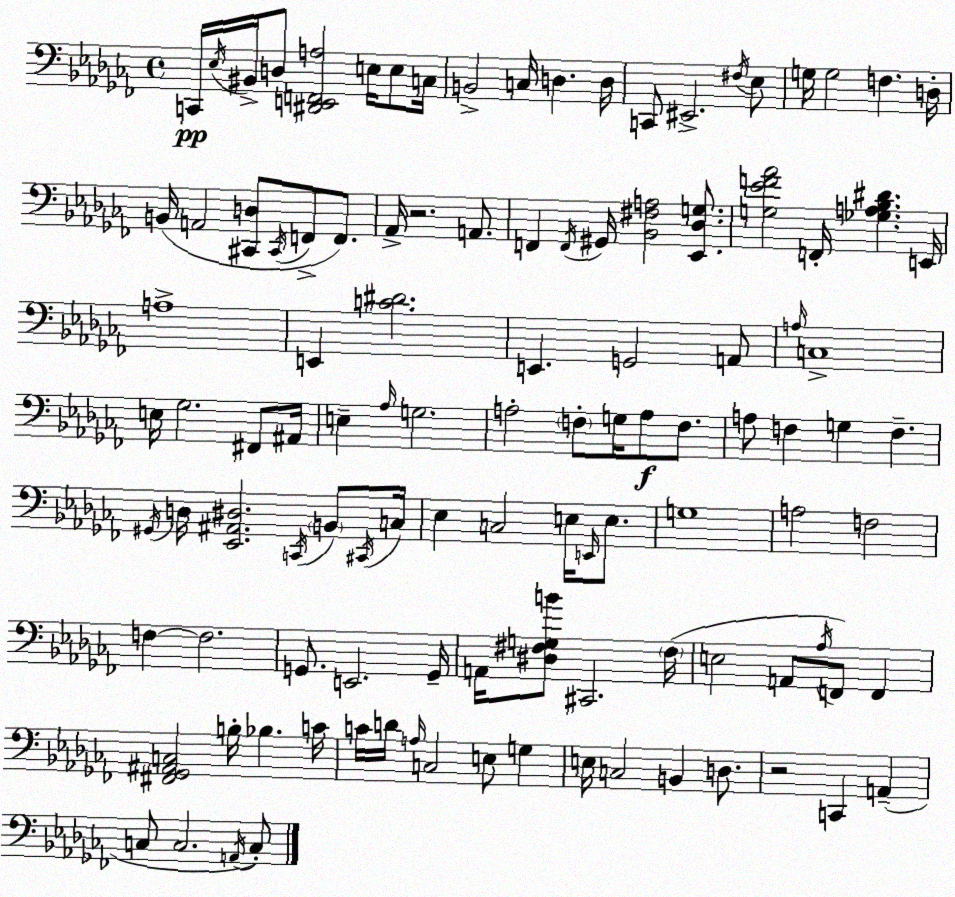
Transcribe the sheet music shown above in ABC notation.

X:1
T:
M:C
L:1/8
K:Abm clef=bass
!pp!=C,,/2 {/E,/2} !accent!^B,,/2 =D, [^D,,=E,,=F,,=A,]4 =E,/2 =E, =C,/2 | !accent!=B,,4 =C,/2 =D,3 =D,/2 | =C,, !accent!^E,,6 {/^F,/2} _E, | =G,/2 =G,4 =F,3 .=D,/2 |
(=B,,/2 =A,,4 [^C,,=D,] {/^C,,/2} !accent!=F,, =F,,3/2) | !accent!A,,/2 z6 =A,,3/2 | =F,,2 {/=F,,/2} ^G,,/2 [B,,^F,=A,]4 [E,,D,=G,]3/2 | [=G,E=FA]4 .=F,,/2 [_G,=A,B,^D]3 =E,,/2 |
!accent!=A,8 | =E,,2 [=C^D]6 | =E,,3 =G,,4 =A,, | {=A,/2} !accent!=C,8 |
=E,/2 G,6 ^F,, ^A,,/2 | !tenuto!=E,2 {A,/2} =G,6 | .=A,4 .=F, =G,/2 !f!=A, =F,3/2 | =A, =F,2 =G,2 !tenuto!=F,3 |
{/^G,,/2} =D,/2 [E,,^A,,^D,]6 {/=C,,/2} =B,, {/^C,,/2} =C,/2 | E,2 =C,4 =E,/2 {=E,,/2} =E,3/2 | =G,8 | =A,4 =F,4 |
=F,2- =F,6 | =G,,3/2 =E,,6 !tenuto!=G,,/2 | =A,,/2 [^D,^F,=G,=B] ^C,,6 (^F,/2 | =E,4 =A,, {/_A,/2} =F,,) =F,,2 |
[^F,,G,,^A,,=C,]4 .=B,/2 _B,3 =C/2 | =C/2 =D/2 {=A,/2} =C,4 =E, =G,2 | =E,/2 =C,4 =B,,2 =D,3/2 | z4 =C,,2 (!tenuto!=A,,2 |
=C, =C,6 {/=A,,/2} .=C,) |]